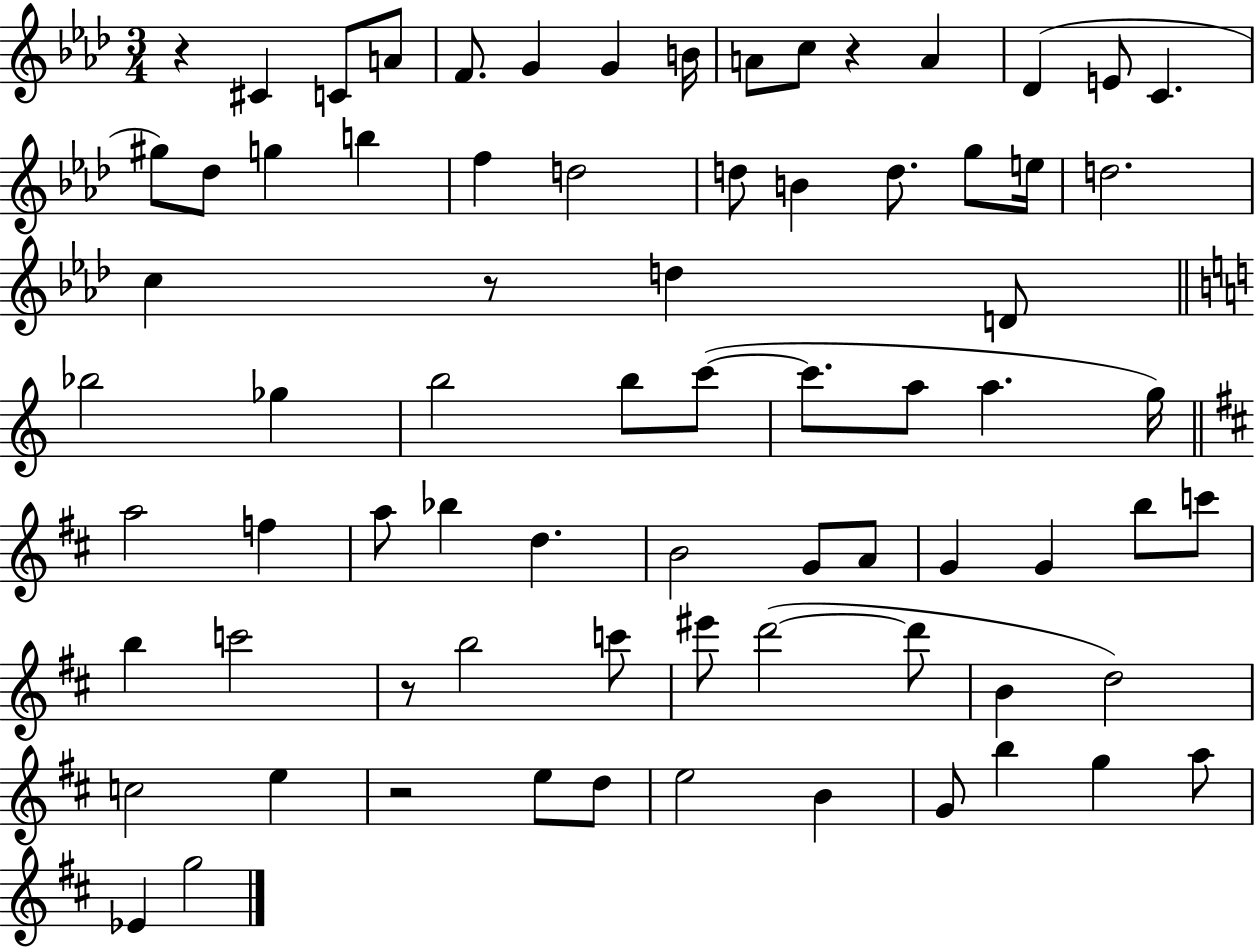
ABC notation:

X:1
T:
M:3/4
L:1/8
K:Ab
z2 ^C2 =C =A | F3/2 G2 G2 =B/2 | =A c z2 =A2 | (D2 =E C3 |
^g) d =g2 =b2 | f2 =d4 | =d =B2 =d3/2 g =e/2 | =d6 |
c2 z =d2 =D ||
K:C
_b4 _g2 | b4 b (c'- | c'3/2 a a3 g/2) ||
K:D
a4 =f2 | a _b2 d3 | B4 G A | G2 G2 b =c' |
b2 =c'4 | z b4 =c' | ^e' (d'4- d' | B2 d4) |
=c4 e2 | z4 e d | e4 B2 | G b2 g2 a |
_E2 g4 |]